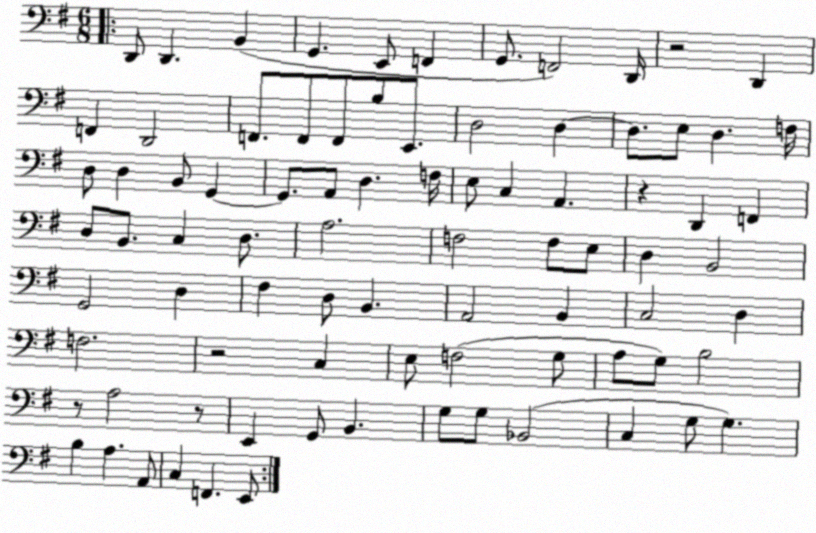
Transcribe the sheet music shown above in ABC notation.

X:1
T:
M:6/8
L:1/8
K:G clef=bass
|: D,, D,,3 (B,,2 | G,,3 E,, =F,,2 | G,,3/2 =F,,4) D,,/2 | z4 D,,2 |
=F,,2 D,,4 | =F,,3/2 =F,, =F,, B, E,,3/2 | D,4 D,2- | D,3/2 E, D,3 =F,/2 |
D, D,2 B,, G,,2- | G,,3/2 A,, D,3 =F,/2 | E, C,2 A,,3 | z2 D,,2 =F,,2 |
D, B,,3/2 C,2 D,3/2 | A,6 | =F,4 =F, E, | D,2 B,,4 |
G,,4 D,2 | F,2 D, B,,3 | A,,4 B,,2 | C,4 D,2 |
=F,6 | z4 C,2 | E, (=F,4 G, | A, G,) B,4 |
z A,4 z | E,,2 G,, B,,3 | G, G, (_B,,4 | C,2 G, G,3) |
B,2 A,3 A,, | C,2 =F,,3 E,, :|